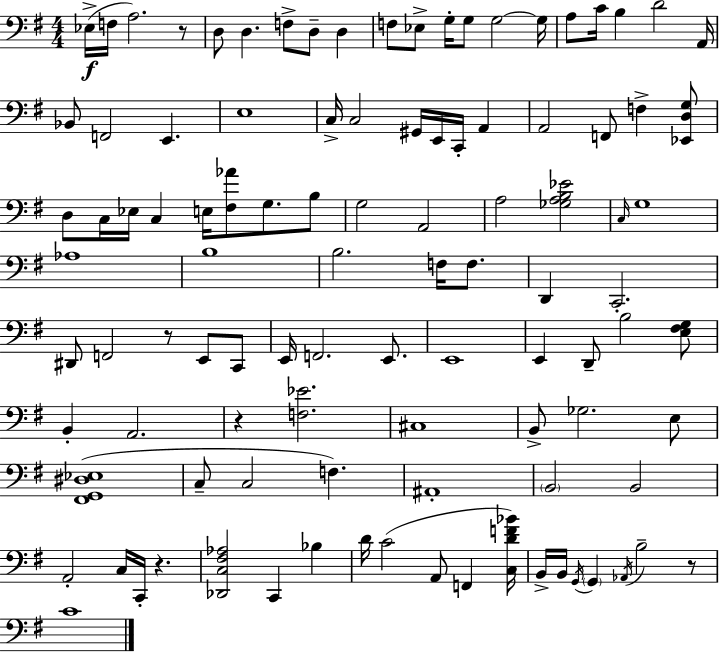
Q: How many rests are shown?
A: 5